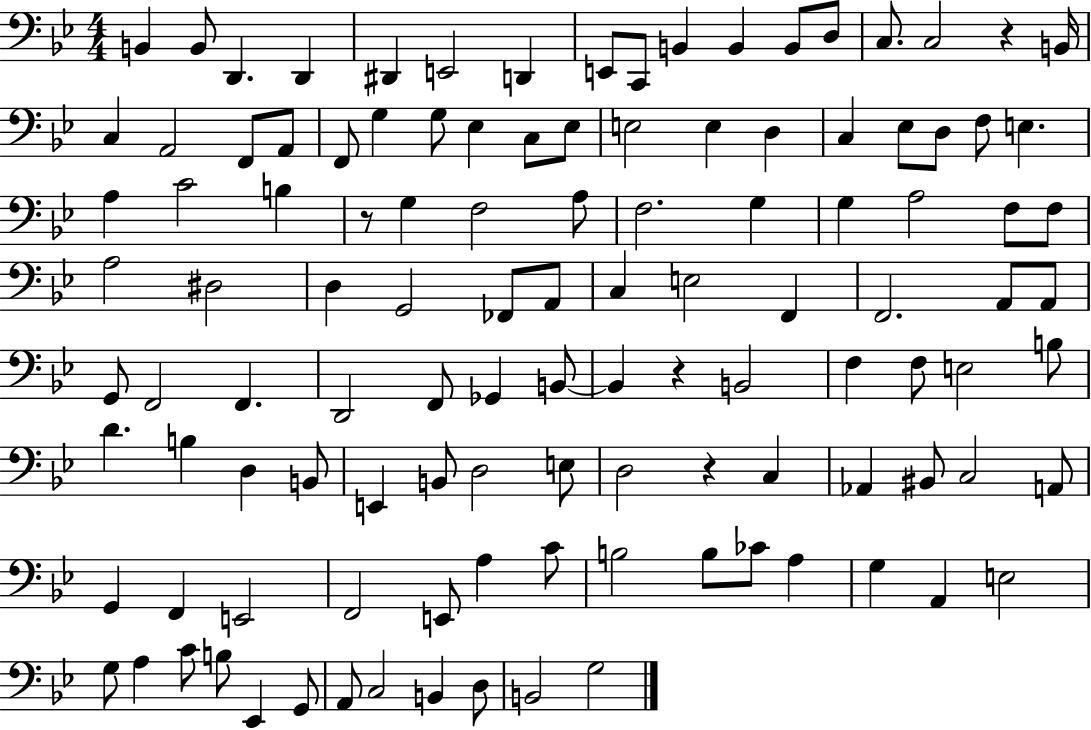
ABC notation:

X:1
T:
M:4/4
L:1/8
K:Bb clef=bass
=B,,2 =B,, D,,3 D,,2 | ^D,,2 =E,,4 =D,,2 | =E,, C,, =B,,2 =B,,2 =B,, D, | C,3/2 C,4 z2 =B,,/2 |
C,2 A,,4 F,, A,, | F,, G,2 G, E,2 C, E, | =E,4 =E,2 D,2 | C,2 E, D, F, =E,3 |
A,2 C4 =B,2 | z G,2 F,4 A, | F,6 G,2 | G,2 A,4 F, F, |
A,4 ^D,4 | D,2 G,,4 _F,, A,, | C,2 =E,4 F,,2 | F,,6 A,, A,, |
G,, F,,4 F,,3 | D,,4 F,, _G,,2 =B,,- | =B,,2 z2 =B,,4 | F,2 F, =E,4 =B, |
D3 =B,2 D,2 =B,, | =E,,2 =B,, D,4 =E, | D,4 z2 C,2 | _A,,2 ^B,, C,4 =A,, |
G,,2 F,,2 =E,,4 | F,,4 =E,, A,2 C | =B,4 =B, _C A,2 | G,2 A,,2 =E,4 |
G, A,2 C =B, E,,2 G,, | A,, C,4 =B,,2 D, | =B,,4 G,4 |]